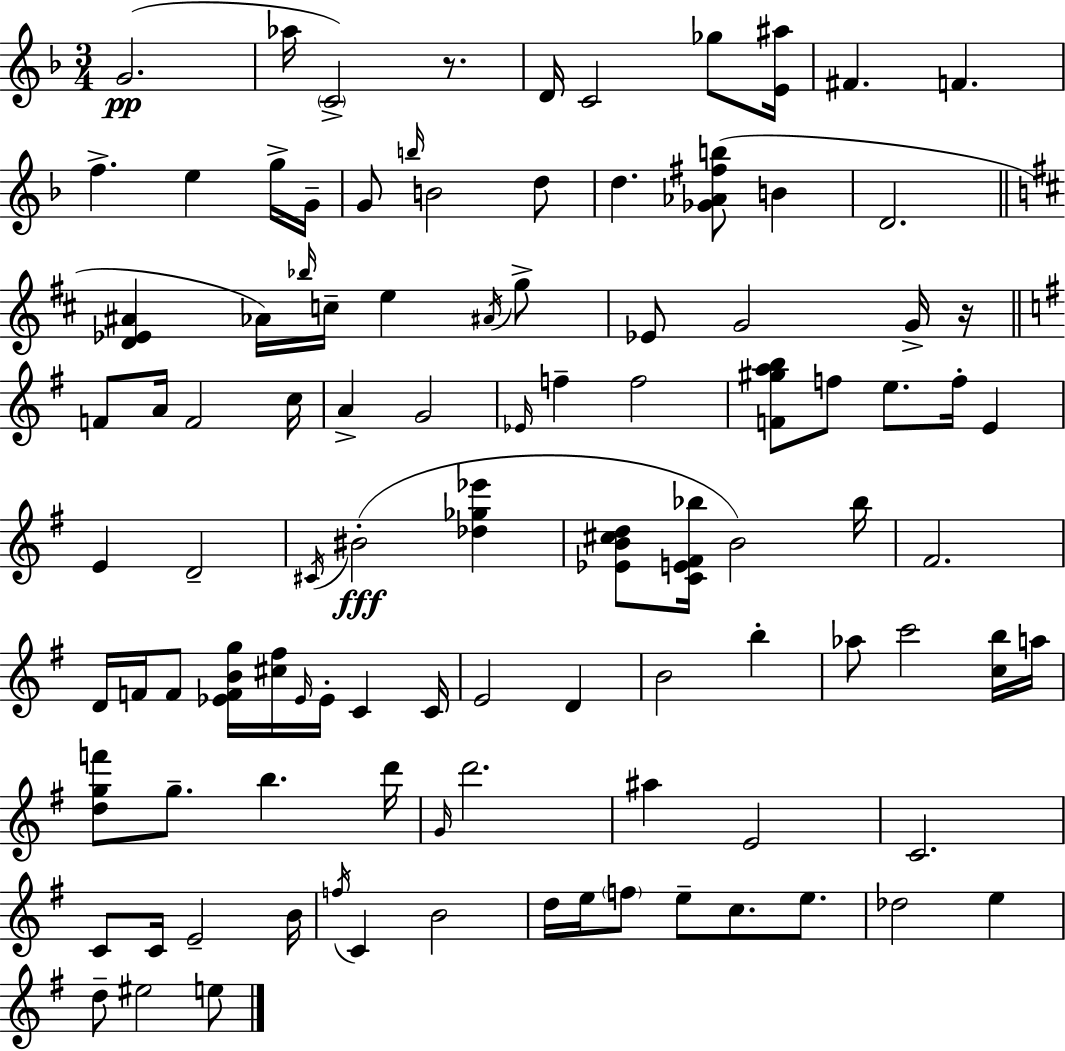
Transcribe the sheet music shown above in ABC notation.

X:1
T:
M:3/4
L:1/8
K:Dm
(!pp!G6 | _a/2 !accent!C4) z3/2 | D/2 C4 _g [E^a]/2 | ^F3 =F3 |
!accent!f3 e2 !accent!g/2 !tenuto!G/2 | G {=b/2} =B4 d | d3 ([_G_A^f=b] =B2 | D6 ||
K:D
[D_E^A]2 _A/2) {_b/2} !tenuto!=c/2 =e2 {/^A/2} !accent!g | _E G4 !accent!G/2 z/2 ||
K:G
=F A/2 =F4 c/2 | !accent!A2 G4 | {_E/2} !tenuto!=f2 =f4 | [=F^gab] =f e3/2 .=f/2 E2 |
E2 !tenuto!D4 | {/^C/2} (!fff!.^B4 [_d_g_e']2 | [_EB^cd] [=C=EF_b]/2 =B4) _b/2 | F6 |
D/2 =F/2 =F [_E=FBg]/2 [^c^f]/2 {_E/2} ._E/2 =C2 =C/2 | E4 D2 | B4 .b2 | _a c'4 [cb]/2 =a/2 |
[dg=f'] !tenuto!g3/2 b3 d'/2 | {G/2} d'6 | ^a2 E4 | C6 |
C C/2 !tenuto!E4 B/2 | {/=f/2} C2 B4 | d/2 e/2 =f !tenuto!e c3/2 e3/2 | _d4 e2 |
!tenuto!d ^e4 =e |]